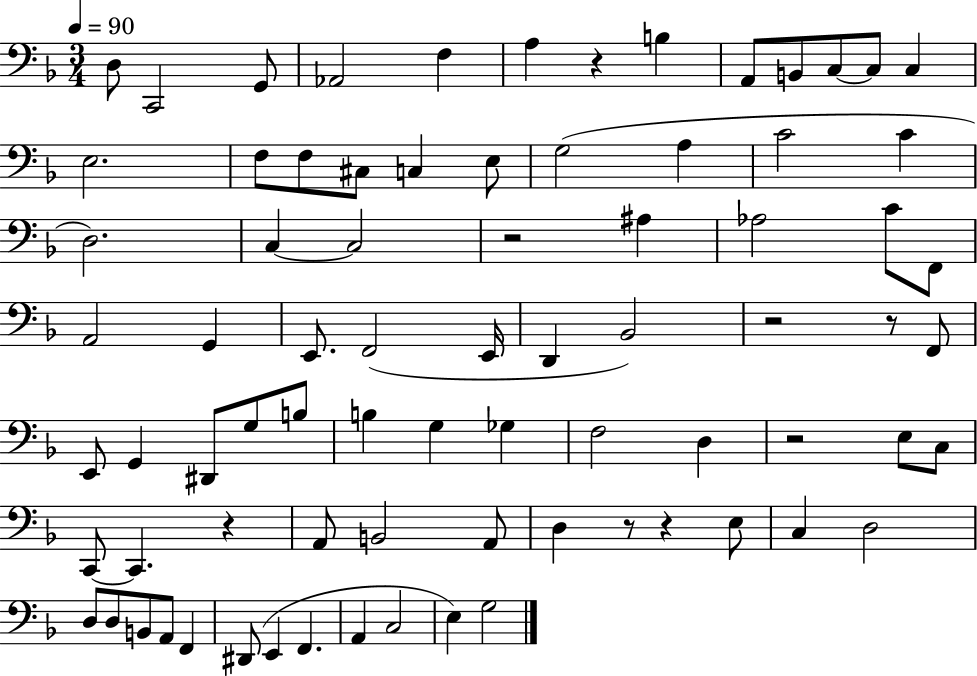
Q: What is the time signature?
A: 3/4